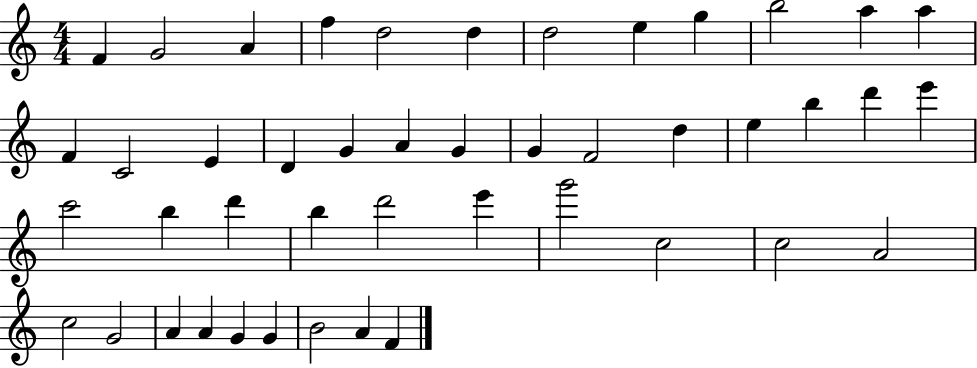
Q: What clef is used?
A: treble